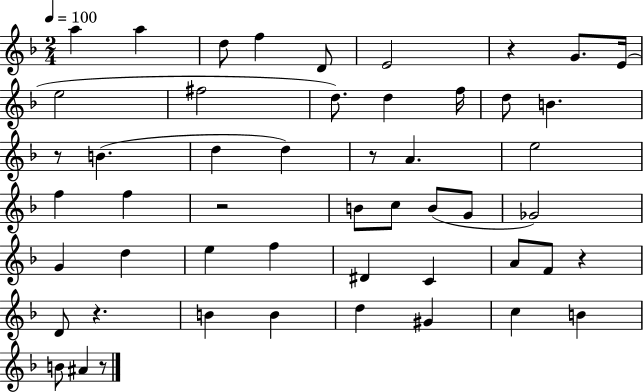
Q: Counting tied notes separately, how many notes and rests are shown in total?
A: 51